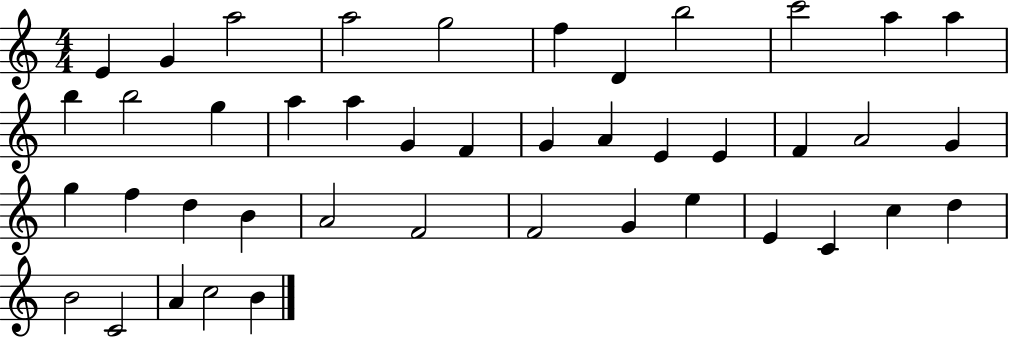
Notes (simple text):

E4/q G4/q A5/h A5/h G5/h F5/q D4/q B5/h C6/h A5/q A5/q B5/q B5/h G5/q A5/q A5/q G4/q F4/q G4/q A4/q E4/q E4/q F4/q A4/h G4/q G5/q F5/q D5/q B4/q A4/h F4/h F4/h G4/q E5/q E4/q C4/q C5/q D5/q B4/h C4/h A4/q C5/h B4/q